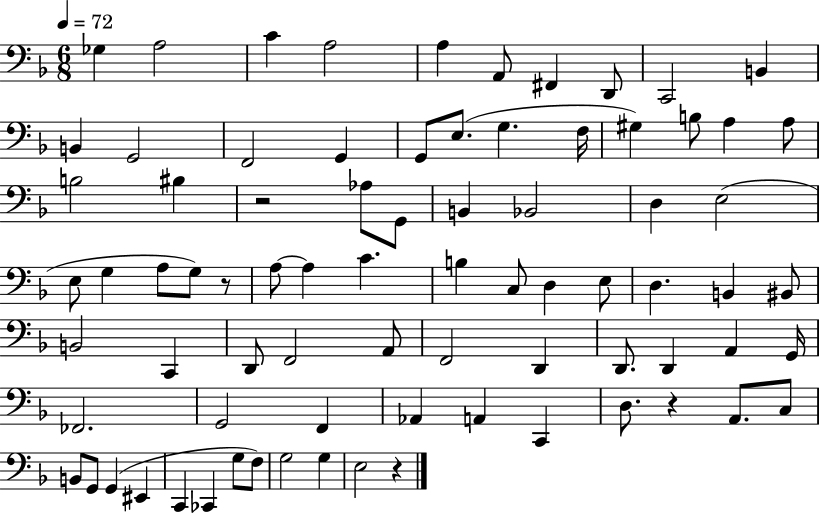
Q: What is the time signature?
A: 6/8